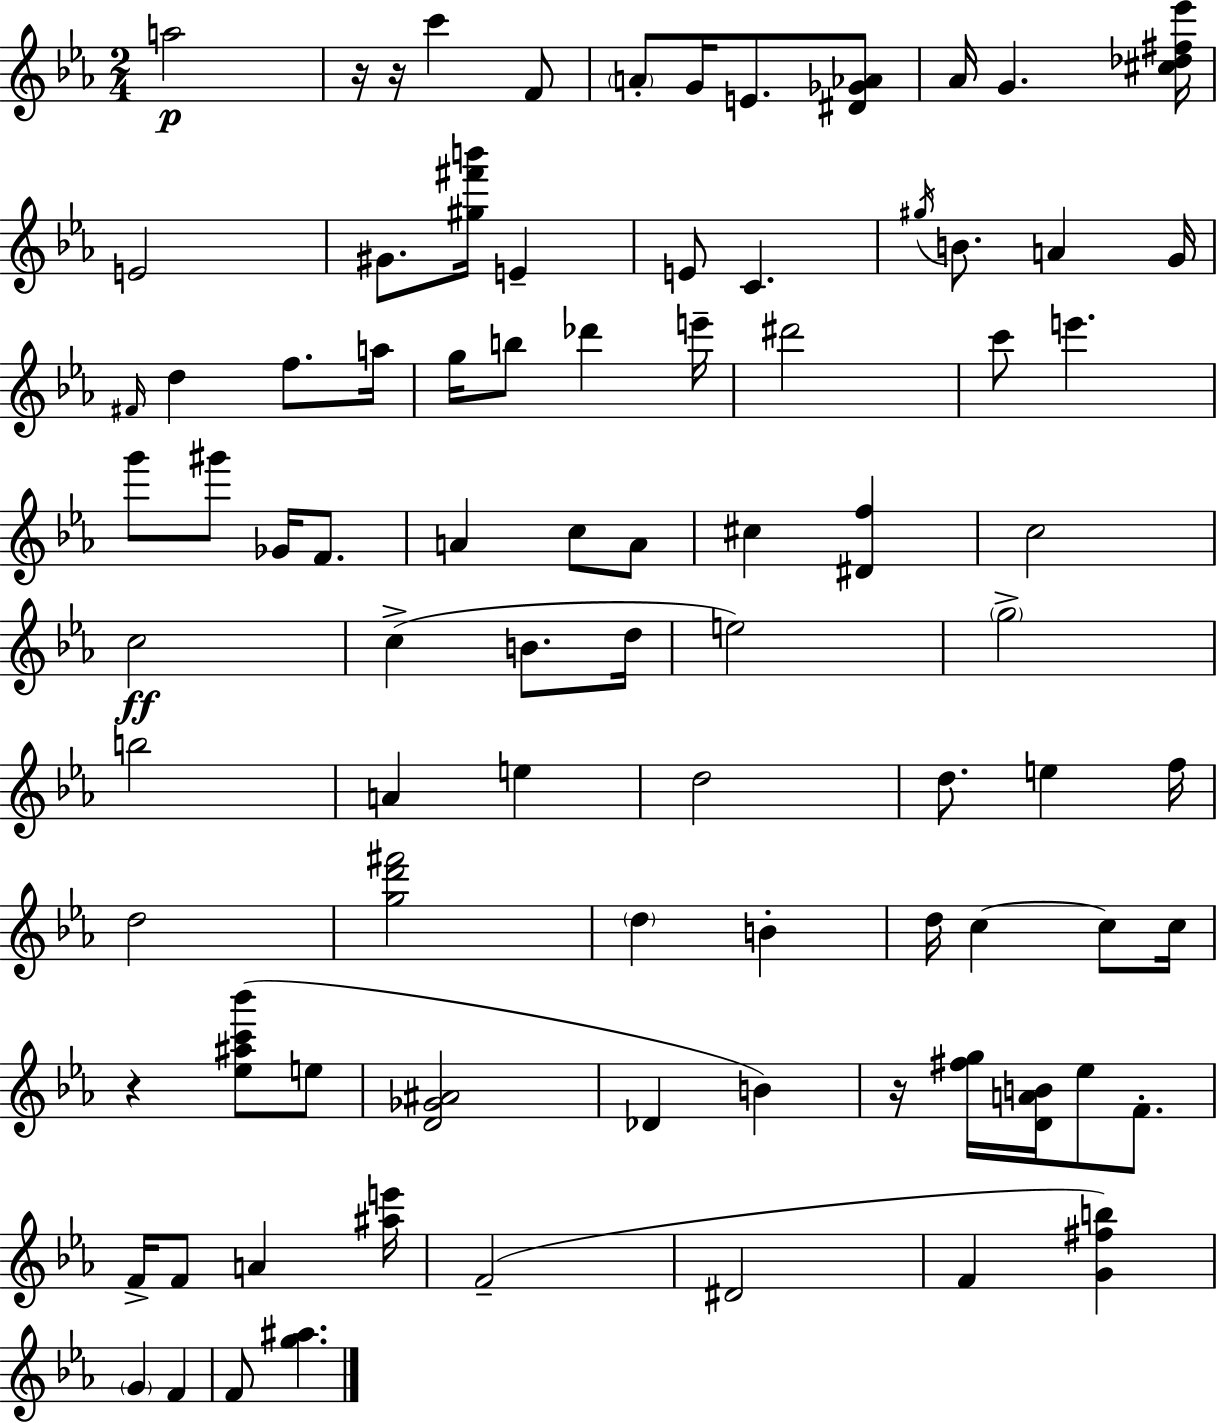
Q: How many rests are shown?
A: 4